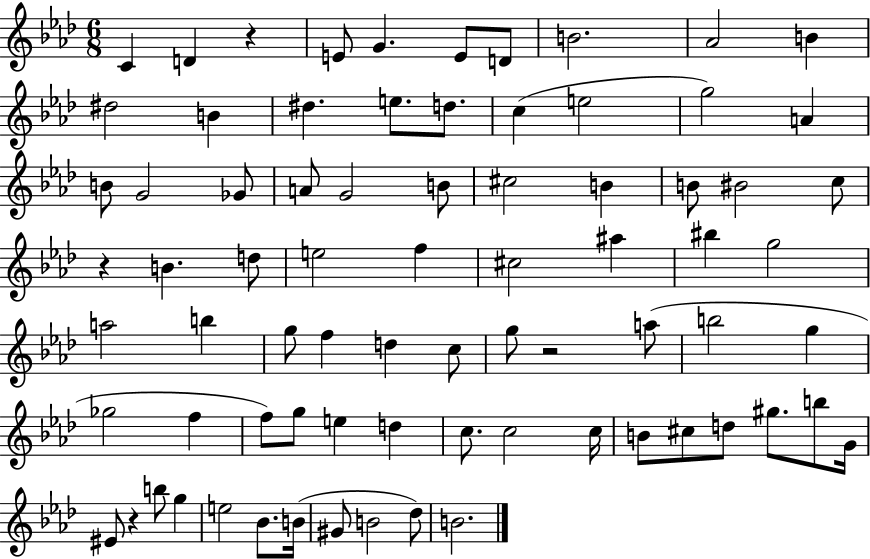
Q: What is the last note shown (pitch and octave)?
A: B4